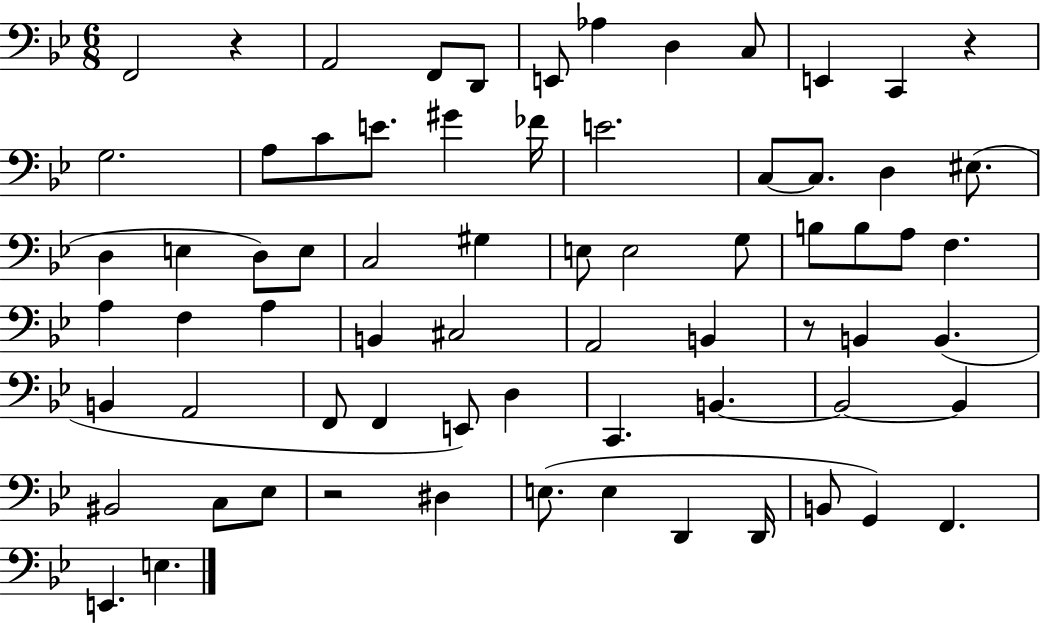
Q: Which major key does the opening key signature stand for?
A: Bb major